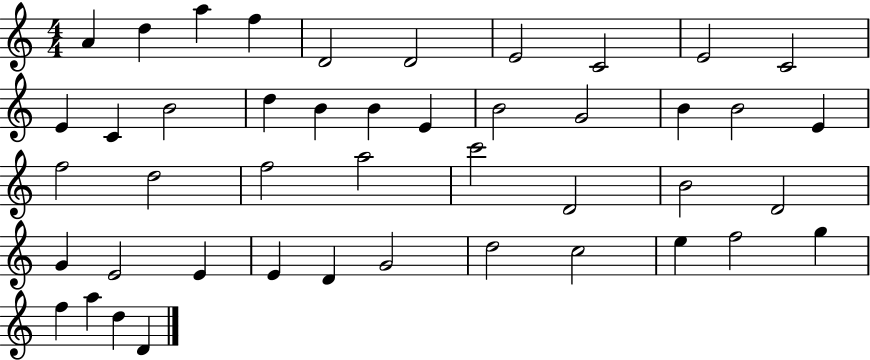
{
  \clef treble
  \numericTimeSignature
  \time 4/4
  \key c \major
  a'4 d''4 a''4 f''4 | d'2 d'2 | e'2 c'2 | e'2 c'2 | \break e'4 c'4 b'2 | d''4 b'4 b'4 e'4 | b'2 g'2 | b'4 b'2 e'4 | \break f''2 d''2 | f''2 a''2 | c'''2 d'2 | b'2 d'2 | \break g'4 e'2 e'4 | e'4 d'4 g'2 | d''2 c''2 | e''4 f''2 g''4 | \break f''4 a''4 d''4 d'4 | \bar "|."
}